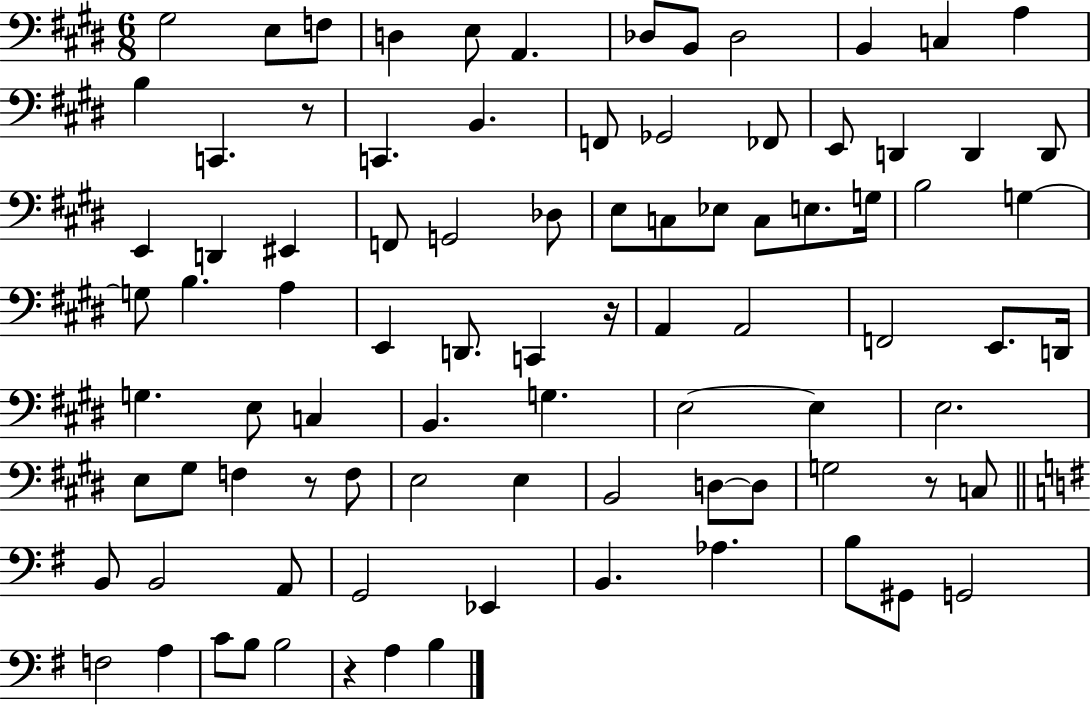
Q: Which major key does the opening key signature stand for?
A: E major